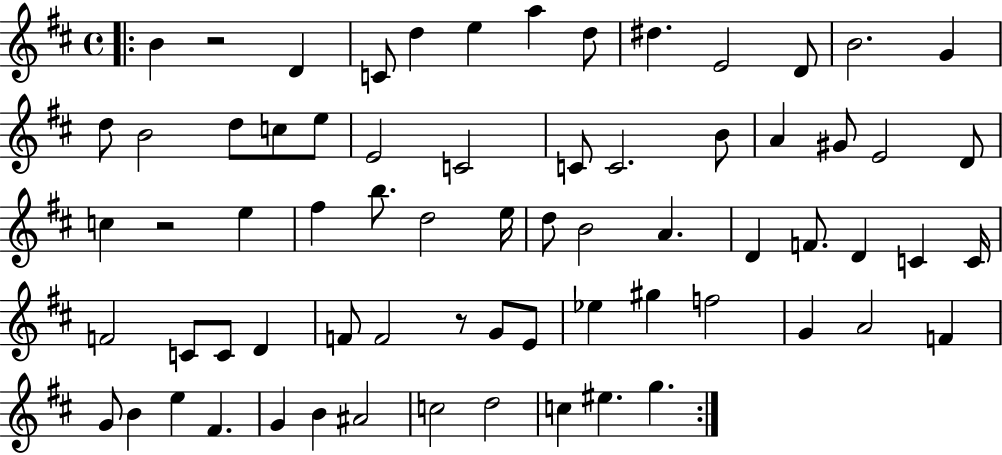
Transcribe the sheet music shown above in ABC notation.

X:1
T:
M:C
L:1/8
K:D
|: B2 z4 D2 | =C d2 e2 a2 d | ^d3 E4 =D | B6 G2 |
d B4 d =c e | E4 =C4 | =C =C6 B | A2 ^G E4 D |
=c2 z4 e2 | f2 b3/2 d4 e/2 | d B4 A3 | D2 =F3/2 D2 =C2 =C/2 |
=F4 =C =C D2 | =F =F4 z G E | _e2 ^g2 =f4 | G2 A4 =F2 |
G B2 e2 F3 | G2 B2 ^A4 | =c4 d4 | =c2 ^e3 g3 :|